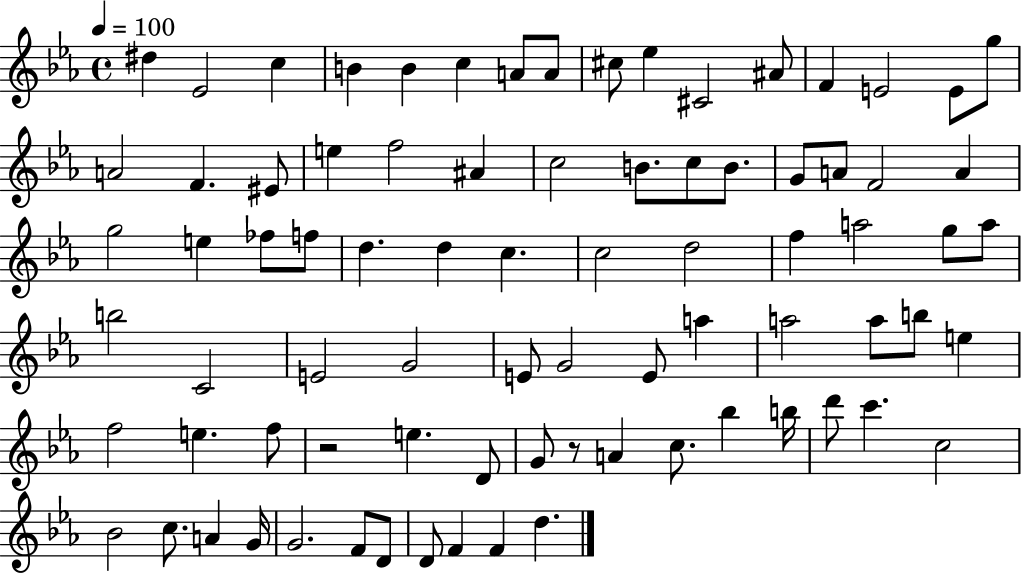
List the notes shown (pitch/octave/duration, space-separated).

D#5/q Eb4/h C5/q B4/q B4/q C5/q A4/e A4/e C#5/e Eb5/q C#4/h A#4/e F4/q E4/h E4/e G5/e A4/h F4/q. E#4/e E5/q F5/h A#4/q C5/h B4/e. C5/e B4/e. G4/e A4/e F4/h A4/q G5/h E5/q Fb5/e F5/e D5/q. D5/q C5/q. C5/h D5/h F5/q A5/h G5/e A5/e B5/h C4/h E4/h G4/h E4/e G4/h E4/e A5/q A5/h A5/e B5/e E5/q F5/h E5/q. F5/e R/h E5/q. D4/e G4/e R/e A4/q C5/e. Bb5/q B5/s D6/e C6/q. C5/h Bb4/h C5/e. A4/q G4/s G4/h. F4/e D4/e D4/e F4/q F4/q D5/q.